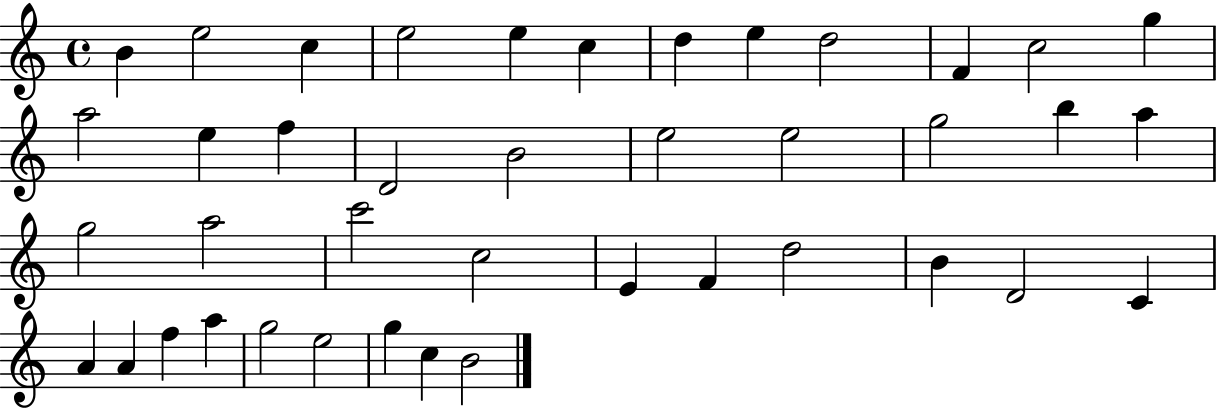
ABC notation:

X:1
T:
M:C
L:1/8
K:C
B2 e4 c2 | e4 e2 c2 | d2 e2 d4 | F2 c4 g2 |
a4 e2 f2 | D4 B4 | e4 e4 | g4 b2 a2 |
g4 a4 | c'4 c4 | E2 F2 d4 | B2 D4 C2 |
A2 A2 f2 a2 | g4 e4 | g2 c2 B4 |]